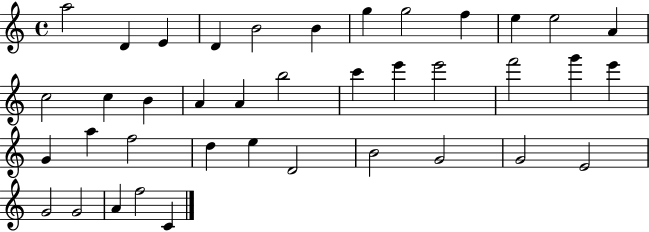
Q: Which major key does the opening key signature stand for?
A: C major